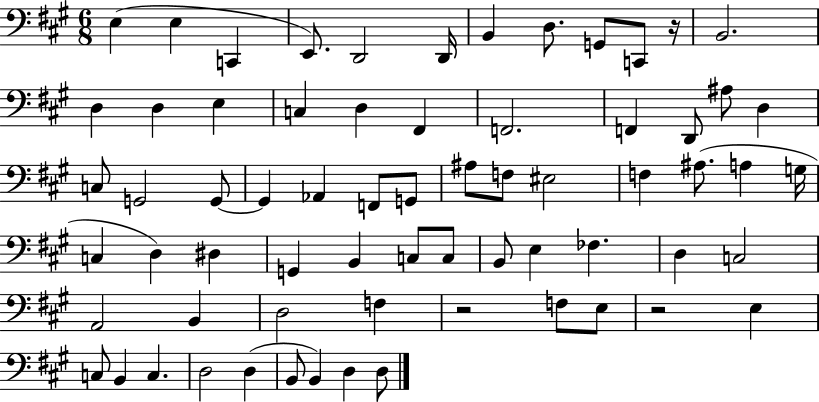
{
  \clef bass
  \numericTimeSignature
  \time 6/8
  \key a \major
  e4( e4 c,4 | e,8.) d,2 d,16 | b,4 d8. g,8 c,8 r16 | b,2. | \break d4 d4 e4 | c4 d4 fis,4 | f,2. | f,4 d,8 ais8 d4 | \break c8 g,2 g,8~ | g,4 aes,4 f,8 g,8 | ais8 f8 eis2 | f4 ais8.( a4 g16 | \break c4 d4) dis4 | g,4 b,4 c8 c8 | b,8 e4 fes4. | d4 c2 | \break a,2 b,4 | d2 f4 | r2 f8 e8 | r2 e4 | \break c8 b,4 c4. | d2 d4( | b,8 b,4) d4 d8 | \bar "|."
}